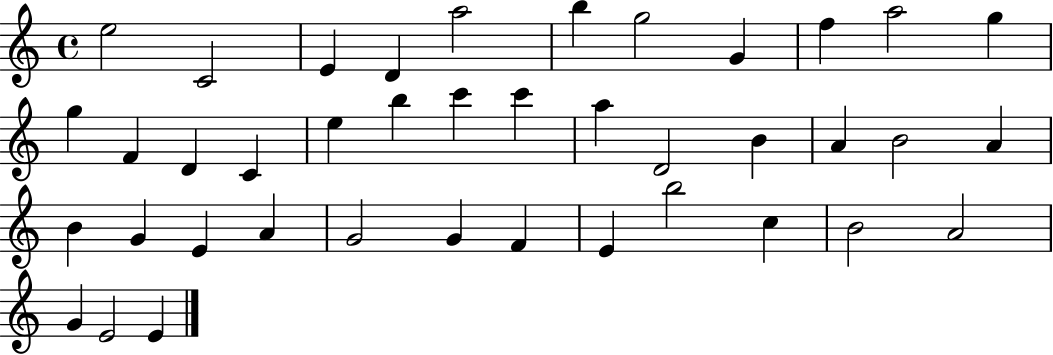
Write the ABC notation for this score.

X:1
T:
M:C
L:1/8
K:C
e4 C4 | E2 D2 a4 | b2 g4 G2 | f2 a4 g2 |
g2 F2 D2 C2 | e2 b2 c'2 c'2 | a2 D4 B2 | A2 B4 A2 |
B2 G2 E2 A2 | G4 G2 F2 | E2 b4 c2 | B4 A4 |
G2 E4 E2 |]